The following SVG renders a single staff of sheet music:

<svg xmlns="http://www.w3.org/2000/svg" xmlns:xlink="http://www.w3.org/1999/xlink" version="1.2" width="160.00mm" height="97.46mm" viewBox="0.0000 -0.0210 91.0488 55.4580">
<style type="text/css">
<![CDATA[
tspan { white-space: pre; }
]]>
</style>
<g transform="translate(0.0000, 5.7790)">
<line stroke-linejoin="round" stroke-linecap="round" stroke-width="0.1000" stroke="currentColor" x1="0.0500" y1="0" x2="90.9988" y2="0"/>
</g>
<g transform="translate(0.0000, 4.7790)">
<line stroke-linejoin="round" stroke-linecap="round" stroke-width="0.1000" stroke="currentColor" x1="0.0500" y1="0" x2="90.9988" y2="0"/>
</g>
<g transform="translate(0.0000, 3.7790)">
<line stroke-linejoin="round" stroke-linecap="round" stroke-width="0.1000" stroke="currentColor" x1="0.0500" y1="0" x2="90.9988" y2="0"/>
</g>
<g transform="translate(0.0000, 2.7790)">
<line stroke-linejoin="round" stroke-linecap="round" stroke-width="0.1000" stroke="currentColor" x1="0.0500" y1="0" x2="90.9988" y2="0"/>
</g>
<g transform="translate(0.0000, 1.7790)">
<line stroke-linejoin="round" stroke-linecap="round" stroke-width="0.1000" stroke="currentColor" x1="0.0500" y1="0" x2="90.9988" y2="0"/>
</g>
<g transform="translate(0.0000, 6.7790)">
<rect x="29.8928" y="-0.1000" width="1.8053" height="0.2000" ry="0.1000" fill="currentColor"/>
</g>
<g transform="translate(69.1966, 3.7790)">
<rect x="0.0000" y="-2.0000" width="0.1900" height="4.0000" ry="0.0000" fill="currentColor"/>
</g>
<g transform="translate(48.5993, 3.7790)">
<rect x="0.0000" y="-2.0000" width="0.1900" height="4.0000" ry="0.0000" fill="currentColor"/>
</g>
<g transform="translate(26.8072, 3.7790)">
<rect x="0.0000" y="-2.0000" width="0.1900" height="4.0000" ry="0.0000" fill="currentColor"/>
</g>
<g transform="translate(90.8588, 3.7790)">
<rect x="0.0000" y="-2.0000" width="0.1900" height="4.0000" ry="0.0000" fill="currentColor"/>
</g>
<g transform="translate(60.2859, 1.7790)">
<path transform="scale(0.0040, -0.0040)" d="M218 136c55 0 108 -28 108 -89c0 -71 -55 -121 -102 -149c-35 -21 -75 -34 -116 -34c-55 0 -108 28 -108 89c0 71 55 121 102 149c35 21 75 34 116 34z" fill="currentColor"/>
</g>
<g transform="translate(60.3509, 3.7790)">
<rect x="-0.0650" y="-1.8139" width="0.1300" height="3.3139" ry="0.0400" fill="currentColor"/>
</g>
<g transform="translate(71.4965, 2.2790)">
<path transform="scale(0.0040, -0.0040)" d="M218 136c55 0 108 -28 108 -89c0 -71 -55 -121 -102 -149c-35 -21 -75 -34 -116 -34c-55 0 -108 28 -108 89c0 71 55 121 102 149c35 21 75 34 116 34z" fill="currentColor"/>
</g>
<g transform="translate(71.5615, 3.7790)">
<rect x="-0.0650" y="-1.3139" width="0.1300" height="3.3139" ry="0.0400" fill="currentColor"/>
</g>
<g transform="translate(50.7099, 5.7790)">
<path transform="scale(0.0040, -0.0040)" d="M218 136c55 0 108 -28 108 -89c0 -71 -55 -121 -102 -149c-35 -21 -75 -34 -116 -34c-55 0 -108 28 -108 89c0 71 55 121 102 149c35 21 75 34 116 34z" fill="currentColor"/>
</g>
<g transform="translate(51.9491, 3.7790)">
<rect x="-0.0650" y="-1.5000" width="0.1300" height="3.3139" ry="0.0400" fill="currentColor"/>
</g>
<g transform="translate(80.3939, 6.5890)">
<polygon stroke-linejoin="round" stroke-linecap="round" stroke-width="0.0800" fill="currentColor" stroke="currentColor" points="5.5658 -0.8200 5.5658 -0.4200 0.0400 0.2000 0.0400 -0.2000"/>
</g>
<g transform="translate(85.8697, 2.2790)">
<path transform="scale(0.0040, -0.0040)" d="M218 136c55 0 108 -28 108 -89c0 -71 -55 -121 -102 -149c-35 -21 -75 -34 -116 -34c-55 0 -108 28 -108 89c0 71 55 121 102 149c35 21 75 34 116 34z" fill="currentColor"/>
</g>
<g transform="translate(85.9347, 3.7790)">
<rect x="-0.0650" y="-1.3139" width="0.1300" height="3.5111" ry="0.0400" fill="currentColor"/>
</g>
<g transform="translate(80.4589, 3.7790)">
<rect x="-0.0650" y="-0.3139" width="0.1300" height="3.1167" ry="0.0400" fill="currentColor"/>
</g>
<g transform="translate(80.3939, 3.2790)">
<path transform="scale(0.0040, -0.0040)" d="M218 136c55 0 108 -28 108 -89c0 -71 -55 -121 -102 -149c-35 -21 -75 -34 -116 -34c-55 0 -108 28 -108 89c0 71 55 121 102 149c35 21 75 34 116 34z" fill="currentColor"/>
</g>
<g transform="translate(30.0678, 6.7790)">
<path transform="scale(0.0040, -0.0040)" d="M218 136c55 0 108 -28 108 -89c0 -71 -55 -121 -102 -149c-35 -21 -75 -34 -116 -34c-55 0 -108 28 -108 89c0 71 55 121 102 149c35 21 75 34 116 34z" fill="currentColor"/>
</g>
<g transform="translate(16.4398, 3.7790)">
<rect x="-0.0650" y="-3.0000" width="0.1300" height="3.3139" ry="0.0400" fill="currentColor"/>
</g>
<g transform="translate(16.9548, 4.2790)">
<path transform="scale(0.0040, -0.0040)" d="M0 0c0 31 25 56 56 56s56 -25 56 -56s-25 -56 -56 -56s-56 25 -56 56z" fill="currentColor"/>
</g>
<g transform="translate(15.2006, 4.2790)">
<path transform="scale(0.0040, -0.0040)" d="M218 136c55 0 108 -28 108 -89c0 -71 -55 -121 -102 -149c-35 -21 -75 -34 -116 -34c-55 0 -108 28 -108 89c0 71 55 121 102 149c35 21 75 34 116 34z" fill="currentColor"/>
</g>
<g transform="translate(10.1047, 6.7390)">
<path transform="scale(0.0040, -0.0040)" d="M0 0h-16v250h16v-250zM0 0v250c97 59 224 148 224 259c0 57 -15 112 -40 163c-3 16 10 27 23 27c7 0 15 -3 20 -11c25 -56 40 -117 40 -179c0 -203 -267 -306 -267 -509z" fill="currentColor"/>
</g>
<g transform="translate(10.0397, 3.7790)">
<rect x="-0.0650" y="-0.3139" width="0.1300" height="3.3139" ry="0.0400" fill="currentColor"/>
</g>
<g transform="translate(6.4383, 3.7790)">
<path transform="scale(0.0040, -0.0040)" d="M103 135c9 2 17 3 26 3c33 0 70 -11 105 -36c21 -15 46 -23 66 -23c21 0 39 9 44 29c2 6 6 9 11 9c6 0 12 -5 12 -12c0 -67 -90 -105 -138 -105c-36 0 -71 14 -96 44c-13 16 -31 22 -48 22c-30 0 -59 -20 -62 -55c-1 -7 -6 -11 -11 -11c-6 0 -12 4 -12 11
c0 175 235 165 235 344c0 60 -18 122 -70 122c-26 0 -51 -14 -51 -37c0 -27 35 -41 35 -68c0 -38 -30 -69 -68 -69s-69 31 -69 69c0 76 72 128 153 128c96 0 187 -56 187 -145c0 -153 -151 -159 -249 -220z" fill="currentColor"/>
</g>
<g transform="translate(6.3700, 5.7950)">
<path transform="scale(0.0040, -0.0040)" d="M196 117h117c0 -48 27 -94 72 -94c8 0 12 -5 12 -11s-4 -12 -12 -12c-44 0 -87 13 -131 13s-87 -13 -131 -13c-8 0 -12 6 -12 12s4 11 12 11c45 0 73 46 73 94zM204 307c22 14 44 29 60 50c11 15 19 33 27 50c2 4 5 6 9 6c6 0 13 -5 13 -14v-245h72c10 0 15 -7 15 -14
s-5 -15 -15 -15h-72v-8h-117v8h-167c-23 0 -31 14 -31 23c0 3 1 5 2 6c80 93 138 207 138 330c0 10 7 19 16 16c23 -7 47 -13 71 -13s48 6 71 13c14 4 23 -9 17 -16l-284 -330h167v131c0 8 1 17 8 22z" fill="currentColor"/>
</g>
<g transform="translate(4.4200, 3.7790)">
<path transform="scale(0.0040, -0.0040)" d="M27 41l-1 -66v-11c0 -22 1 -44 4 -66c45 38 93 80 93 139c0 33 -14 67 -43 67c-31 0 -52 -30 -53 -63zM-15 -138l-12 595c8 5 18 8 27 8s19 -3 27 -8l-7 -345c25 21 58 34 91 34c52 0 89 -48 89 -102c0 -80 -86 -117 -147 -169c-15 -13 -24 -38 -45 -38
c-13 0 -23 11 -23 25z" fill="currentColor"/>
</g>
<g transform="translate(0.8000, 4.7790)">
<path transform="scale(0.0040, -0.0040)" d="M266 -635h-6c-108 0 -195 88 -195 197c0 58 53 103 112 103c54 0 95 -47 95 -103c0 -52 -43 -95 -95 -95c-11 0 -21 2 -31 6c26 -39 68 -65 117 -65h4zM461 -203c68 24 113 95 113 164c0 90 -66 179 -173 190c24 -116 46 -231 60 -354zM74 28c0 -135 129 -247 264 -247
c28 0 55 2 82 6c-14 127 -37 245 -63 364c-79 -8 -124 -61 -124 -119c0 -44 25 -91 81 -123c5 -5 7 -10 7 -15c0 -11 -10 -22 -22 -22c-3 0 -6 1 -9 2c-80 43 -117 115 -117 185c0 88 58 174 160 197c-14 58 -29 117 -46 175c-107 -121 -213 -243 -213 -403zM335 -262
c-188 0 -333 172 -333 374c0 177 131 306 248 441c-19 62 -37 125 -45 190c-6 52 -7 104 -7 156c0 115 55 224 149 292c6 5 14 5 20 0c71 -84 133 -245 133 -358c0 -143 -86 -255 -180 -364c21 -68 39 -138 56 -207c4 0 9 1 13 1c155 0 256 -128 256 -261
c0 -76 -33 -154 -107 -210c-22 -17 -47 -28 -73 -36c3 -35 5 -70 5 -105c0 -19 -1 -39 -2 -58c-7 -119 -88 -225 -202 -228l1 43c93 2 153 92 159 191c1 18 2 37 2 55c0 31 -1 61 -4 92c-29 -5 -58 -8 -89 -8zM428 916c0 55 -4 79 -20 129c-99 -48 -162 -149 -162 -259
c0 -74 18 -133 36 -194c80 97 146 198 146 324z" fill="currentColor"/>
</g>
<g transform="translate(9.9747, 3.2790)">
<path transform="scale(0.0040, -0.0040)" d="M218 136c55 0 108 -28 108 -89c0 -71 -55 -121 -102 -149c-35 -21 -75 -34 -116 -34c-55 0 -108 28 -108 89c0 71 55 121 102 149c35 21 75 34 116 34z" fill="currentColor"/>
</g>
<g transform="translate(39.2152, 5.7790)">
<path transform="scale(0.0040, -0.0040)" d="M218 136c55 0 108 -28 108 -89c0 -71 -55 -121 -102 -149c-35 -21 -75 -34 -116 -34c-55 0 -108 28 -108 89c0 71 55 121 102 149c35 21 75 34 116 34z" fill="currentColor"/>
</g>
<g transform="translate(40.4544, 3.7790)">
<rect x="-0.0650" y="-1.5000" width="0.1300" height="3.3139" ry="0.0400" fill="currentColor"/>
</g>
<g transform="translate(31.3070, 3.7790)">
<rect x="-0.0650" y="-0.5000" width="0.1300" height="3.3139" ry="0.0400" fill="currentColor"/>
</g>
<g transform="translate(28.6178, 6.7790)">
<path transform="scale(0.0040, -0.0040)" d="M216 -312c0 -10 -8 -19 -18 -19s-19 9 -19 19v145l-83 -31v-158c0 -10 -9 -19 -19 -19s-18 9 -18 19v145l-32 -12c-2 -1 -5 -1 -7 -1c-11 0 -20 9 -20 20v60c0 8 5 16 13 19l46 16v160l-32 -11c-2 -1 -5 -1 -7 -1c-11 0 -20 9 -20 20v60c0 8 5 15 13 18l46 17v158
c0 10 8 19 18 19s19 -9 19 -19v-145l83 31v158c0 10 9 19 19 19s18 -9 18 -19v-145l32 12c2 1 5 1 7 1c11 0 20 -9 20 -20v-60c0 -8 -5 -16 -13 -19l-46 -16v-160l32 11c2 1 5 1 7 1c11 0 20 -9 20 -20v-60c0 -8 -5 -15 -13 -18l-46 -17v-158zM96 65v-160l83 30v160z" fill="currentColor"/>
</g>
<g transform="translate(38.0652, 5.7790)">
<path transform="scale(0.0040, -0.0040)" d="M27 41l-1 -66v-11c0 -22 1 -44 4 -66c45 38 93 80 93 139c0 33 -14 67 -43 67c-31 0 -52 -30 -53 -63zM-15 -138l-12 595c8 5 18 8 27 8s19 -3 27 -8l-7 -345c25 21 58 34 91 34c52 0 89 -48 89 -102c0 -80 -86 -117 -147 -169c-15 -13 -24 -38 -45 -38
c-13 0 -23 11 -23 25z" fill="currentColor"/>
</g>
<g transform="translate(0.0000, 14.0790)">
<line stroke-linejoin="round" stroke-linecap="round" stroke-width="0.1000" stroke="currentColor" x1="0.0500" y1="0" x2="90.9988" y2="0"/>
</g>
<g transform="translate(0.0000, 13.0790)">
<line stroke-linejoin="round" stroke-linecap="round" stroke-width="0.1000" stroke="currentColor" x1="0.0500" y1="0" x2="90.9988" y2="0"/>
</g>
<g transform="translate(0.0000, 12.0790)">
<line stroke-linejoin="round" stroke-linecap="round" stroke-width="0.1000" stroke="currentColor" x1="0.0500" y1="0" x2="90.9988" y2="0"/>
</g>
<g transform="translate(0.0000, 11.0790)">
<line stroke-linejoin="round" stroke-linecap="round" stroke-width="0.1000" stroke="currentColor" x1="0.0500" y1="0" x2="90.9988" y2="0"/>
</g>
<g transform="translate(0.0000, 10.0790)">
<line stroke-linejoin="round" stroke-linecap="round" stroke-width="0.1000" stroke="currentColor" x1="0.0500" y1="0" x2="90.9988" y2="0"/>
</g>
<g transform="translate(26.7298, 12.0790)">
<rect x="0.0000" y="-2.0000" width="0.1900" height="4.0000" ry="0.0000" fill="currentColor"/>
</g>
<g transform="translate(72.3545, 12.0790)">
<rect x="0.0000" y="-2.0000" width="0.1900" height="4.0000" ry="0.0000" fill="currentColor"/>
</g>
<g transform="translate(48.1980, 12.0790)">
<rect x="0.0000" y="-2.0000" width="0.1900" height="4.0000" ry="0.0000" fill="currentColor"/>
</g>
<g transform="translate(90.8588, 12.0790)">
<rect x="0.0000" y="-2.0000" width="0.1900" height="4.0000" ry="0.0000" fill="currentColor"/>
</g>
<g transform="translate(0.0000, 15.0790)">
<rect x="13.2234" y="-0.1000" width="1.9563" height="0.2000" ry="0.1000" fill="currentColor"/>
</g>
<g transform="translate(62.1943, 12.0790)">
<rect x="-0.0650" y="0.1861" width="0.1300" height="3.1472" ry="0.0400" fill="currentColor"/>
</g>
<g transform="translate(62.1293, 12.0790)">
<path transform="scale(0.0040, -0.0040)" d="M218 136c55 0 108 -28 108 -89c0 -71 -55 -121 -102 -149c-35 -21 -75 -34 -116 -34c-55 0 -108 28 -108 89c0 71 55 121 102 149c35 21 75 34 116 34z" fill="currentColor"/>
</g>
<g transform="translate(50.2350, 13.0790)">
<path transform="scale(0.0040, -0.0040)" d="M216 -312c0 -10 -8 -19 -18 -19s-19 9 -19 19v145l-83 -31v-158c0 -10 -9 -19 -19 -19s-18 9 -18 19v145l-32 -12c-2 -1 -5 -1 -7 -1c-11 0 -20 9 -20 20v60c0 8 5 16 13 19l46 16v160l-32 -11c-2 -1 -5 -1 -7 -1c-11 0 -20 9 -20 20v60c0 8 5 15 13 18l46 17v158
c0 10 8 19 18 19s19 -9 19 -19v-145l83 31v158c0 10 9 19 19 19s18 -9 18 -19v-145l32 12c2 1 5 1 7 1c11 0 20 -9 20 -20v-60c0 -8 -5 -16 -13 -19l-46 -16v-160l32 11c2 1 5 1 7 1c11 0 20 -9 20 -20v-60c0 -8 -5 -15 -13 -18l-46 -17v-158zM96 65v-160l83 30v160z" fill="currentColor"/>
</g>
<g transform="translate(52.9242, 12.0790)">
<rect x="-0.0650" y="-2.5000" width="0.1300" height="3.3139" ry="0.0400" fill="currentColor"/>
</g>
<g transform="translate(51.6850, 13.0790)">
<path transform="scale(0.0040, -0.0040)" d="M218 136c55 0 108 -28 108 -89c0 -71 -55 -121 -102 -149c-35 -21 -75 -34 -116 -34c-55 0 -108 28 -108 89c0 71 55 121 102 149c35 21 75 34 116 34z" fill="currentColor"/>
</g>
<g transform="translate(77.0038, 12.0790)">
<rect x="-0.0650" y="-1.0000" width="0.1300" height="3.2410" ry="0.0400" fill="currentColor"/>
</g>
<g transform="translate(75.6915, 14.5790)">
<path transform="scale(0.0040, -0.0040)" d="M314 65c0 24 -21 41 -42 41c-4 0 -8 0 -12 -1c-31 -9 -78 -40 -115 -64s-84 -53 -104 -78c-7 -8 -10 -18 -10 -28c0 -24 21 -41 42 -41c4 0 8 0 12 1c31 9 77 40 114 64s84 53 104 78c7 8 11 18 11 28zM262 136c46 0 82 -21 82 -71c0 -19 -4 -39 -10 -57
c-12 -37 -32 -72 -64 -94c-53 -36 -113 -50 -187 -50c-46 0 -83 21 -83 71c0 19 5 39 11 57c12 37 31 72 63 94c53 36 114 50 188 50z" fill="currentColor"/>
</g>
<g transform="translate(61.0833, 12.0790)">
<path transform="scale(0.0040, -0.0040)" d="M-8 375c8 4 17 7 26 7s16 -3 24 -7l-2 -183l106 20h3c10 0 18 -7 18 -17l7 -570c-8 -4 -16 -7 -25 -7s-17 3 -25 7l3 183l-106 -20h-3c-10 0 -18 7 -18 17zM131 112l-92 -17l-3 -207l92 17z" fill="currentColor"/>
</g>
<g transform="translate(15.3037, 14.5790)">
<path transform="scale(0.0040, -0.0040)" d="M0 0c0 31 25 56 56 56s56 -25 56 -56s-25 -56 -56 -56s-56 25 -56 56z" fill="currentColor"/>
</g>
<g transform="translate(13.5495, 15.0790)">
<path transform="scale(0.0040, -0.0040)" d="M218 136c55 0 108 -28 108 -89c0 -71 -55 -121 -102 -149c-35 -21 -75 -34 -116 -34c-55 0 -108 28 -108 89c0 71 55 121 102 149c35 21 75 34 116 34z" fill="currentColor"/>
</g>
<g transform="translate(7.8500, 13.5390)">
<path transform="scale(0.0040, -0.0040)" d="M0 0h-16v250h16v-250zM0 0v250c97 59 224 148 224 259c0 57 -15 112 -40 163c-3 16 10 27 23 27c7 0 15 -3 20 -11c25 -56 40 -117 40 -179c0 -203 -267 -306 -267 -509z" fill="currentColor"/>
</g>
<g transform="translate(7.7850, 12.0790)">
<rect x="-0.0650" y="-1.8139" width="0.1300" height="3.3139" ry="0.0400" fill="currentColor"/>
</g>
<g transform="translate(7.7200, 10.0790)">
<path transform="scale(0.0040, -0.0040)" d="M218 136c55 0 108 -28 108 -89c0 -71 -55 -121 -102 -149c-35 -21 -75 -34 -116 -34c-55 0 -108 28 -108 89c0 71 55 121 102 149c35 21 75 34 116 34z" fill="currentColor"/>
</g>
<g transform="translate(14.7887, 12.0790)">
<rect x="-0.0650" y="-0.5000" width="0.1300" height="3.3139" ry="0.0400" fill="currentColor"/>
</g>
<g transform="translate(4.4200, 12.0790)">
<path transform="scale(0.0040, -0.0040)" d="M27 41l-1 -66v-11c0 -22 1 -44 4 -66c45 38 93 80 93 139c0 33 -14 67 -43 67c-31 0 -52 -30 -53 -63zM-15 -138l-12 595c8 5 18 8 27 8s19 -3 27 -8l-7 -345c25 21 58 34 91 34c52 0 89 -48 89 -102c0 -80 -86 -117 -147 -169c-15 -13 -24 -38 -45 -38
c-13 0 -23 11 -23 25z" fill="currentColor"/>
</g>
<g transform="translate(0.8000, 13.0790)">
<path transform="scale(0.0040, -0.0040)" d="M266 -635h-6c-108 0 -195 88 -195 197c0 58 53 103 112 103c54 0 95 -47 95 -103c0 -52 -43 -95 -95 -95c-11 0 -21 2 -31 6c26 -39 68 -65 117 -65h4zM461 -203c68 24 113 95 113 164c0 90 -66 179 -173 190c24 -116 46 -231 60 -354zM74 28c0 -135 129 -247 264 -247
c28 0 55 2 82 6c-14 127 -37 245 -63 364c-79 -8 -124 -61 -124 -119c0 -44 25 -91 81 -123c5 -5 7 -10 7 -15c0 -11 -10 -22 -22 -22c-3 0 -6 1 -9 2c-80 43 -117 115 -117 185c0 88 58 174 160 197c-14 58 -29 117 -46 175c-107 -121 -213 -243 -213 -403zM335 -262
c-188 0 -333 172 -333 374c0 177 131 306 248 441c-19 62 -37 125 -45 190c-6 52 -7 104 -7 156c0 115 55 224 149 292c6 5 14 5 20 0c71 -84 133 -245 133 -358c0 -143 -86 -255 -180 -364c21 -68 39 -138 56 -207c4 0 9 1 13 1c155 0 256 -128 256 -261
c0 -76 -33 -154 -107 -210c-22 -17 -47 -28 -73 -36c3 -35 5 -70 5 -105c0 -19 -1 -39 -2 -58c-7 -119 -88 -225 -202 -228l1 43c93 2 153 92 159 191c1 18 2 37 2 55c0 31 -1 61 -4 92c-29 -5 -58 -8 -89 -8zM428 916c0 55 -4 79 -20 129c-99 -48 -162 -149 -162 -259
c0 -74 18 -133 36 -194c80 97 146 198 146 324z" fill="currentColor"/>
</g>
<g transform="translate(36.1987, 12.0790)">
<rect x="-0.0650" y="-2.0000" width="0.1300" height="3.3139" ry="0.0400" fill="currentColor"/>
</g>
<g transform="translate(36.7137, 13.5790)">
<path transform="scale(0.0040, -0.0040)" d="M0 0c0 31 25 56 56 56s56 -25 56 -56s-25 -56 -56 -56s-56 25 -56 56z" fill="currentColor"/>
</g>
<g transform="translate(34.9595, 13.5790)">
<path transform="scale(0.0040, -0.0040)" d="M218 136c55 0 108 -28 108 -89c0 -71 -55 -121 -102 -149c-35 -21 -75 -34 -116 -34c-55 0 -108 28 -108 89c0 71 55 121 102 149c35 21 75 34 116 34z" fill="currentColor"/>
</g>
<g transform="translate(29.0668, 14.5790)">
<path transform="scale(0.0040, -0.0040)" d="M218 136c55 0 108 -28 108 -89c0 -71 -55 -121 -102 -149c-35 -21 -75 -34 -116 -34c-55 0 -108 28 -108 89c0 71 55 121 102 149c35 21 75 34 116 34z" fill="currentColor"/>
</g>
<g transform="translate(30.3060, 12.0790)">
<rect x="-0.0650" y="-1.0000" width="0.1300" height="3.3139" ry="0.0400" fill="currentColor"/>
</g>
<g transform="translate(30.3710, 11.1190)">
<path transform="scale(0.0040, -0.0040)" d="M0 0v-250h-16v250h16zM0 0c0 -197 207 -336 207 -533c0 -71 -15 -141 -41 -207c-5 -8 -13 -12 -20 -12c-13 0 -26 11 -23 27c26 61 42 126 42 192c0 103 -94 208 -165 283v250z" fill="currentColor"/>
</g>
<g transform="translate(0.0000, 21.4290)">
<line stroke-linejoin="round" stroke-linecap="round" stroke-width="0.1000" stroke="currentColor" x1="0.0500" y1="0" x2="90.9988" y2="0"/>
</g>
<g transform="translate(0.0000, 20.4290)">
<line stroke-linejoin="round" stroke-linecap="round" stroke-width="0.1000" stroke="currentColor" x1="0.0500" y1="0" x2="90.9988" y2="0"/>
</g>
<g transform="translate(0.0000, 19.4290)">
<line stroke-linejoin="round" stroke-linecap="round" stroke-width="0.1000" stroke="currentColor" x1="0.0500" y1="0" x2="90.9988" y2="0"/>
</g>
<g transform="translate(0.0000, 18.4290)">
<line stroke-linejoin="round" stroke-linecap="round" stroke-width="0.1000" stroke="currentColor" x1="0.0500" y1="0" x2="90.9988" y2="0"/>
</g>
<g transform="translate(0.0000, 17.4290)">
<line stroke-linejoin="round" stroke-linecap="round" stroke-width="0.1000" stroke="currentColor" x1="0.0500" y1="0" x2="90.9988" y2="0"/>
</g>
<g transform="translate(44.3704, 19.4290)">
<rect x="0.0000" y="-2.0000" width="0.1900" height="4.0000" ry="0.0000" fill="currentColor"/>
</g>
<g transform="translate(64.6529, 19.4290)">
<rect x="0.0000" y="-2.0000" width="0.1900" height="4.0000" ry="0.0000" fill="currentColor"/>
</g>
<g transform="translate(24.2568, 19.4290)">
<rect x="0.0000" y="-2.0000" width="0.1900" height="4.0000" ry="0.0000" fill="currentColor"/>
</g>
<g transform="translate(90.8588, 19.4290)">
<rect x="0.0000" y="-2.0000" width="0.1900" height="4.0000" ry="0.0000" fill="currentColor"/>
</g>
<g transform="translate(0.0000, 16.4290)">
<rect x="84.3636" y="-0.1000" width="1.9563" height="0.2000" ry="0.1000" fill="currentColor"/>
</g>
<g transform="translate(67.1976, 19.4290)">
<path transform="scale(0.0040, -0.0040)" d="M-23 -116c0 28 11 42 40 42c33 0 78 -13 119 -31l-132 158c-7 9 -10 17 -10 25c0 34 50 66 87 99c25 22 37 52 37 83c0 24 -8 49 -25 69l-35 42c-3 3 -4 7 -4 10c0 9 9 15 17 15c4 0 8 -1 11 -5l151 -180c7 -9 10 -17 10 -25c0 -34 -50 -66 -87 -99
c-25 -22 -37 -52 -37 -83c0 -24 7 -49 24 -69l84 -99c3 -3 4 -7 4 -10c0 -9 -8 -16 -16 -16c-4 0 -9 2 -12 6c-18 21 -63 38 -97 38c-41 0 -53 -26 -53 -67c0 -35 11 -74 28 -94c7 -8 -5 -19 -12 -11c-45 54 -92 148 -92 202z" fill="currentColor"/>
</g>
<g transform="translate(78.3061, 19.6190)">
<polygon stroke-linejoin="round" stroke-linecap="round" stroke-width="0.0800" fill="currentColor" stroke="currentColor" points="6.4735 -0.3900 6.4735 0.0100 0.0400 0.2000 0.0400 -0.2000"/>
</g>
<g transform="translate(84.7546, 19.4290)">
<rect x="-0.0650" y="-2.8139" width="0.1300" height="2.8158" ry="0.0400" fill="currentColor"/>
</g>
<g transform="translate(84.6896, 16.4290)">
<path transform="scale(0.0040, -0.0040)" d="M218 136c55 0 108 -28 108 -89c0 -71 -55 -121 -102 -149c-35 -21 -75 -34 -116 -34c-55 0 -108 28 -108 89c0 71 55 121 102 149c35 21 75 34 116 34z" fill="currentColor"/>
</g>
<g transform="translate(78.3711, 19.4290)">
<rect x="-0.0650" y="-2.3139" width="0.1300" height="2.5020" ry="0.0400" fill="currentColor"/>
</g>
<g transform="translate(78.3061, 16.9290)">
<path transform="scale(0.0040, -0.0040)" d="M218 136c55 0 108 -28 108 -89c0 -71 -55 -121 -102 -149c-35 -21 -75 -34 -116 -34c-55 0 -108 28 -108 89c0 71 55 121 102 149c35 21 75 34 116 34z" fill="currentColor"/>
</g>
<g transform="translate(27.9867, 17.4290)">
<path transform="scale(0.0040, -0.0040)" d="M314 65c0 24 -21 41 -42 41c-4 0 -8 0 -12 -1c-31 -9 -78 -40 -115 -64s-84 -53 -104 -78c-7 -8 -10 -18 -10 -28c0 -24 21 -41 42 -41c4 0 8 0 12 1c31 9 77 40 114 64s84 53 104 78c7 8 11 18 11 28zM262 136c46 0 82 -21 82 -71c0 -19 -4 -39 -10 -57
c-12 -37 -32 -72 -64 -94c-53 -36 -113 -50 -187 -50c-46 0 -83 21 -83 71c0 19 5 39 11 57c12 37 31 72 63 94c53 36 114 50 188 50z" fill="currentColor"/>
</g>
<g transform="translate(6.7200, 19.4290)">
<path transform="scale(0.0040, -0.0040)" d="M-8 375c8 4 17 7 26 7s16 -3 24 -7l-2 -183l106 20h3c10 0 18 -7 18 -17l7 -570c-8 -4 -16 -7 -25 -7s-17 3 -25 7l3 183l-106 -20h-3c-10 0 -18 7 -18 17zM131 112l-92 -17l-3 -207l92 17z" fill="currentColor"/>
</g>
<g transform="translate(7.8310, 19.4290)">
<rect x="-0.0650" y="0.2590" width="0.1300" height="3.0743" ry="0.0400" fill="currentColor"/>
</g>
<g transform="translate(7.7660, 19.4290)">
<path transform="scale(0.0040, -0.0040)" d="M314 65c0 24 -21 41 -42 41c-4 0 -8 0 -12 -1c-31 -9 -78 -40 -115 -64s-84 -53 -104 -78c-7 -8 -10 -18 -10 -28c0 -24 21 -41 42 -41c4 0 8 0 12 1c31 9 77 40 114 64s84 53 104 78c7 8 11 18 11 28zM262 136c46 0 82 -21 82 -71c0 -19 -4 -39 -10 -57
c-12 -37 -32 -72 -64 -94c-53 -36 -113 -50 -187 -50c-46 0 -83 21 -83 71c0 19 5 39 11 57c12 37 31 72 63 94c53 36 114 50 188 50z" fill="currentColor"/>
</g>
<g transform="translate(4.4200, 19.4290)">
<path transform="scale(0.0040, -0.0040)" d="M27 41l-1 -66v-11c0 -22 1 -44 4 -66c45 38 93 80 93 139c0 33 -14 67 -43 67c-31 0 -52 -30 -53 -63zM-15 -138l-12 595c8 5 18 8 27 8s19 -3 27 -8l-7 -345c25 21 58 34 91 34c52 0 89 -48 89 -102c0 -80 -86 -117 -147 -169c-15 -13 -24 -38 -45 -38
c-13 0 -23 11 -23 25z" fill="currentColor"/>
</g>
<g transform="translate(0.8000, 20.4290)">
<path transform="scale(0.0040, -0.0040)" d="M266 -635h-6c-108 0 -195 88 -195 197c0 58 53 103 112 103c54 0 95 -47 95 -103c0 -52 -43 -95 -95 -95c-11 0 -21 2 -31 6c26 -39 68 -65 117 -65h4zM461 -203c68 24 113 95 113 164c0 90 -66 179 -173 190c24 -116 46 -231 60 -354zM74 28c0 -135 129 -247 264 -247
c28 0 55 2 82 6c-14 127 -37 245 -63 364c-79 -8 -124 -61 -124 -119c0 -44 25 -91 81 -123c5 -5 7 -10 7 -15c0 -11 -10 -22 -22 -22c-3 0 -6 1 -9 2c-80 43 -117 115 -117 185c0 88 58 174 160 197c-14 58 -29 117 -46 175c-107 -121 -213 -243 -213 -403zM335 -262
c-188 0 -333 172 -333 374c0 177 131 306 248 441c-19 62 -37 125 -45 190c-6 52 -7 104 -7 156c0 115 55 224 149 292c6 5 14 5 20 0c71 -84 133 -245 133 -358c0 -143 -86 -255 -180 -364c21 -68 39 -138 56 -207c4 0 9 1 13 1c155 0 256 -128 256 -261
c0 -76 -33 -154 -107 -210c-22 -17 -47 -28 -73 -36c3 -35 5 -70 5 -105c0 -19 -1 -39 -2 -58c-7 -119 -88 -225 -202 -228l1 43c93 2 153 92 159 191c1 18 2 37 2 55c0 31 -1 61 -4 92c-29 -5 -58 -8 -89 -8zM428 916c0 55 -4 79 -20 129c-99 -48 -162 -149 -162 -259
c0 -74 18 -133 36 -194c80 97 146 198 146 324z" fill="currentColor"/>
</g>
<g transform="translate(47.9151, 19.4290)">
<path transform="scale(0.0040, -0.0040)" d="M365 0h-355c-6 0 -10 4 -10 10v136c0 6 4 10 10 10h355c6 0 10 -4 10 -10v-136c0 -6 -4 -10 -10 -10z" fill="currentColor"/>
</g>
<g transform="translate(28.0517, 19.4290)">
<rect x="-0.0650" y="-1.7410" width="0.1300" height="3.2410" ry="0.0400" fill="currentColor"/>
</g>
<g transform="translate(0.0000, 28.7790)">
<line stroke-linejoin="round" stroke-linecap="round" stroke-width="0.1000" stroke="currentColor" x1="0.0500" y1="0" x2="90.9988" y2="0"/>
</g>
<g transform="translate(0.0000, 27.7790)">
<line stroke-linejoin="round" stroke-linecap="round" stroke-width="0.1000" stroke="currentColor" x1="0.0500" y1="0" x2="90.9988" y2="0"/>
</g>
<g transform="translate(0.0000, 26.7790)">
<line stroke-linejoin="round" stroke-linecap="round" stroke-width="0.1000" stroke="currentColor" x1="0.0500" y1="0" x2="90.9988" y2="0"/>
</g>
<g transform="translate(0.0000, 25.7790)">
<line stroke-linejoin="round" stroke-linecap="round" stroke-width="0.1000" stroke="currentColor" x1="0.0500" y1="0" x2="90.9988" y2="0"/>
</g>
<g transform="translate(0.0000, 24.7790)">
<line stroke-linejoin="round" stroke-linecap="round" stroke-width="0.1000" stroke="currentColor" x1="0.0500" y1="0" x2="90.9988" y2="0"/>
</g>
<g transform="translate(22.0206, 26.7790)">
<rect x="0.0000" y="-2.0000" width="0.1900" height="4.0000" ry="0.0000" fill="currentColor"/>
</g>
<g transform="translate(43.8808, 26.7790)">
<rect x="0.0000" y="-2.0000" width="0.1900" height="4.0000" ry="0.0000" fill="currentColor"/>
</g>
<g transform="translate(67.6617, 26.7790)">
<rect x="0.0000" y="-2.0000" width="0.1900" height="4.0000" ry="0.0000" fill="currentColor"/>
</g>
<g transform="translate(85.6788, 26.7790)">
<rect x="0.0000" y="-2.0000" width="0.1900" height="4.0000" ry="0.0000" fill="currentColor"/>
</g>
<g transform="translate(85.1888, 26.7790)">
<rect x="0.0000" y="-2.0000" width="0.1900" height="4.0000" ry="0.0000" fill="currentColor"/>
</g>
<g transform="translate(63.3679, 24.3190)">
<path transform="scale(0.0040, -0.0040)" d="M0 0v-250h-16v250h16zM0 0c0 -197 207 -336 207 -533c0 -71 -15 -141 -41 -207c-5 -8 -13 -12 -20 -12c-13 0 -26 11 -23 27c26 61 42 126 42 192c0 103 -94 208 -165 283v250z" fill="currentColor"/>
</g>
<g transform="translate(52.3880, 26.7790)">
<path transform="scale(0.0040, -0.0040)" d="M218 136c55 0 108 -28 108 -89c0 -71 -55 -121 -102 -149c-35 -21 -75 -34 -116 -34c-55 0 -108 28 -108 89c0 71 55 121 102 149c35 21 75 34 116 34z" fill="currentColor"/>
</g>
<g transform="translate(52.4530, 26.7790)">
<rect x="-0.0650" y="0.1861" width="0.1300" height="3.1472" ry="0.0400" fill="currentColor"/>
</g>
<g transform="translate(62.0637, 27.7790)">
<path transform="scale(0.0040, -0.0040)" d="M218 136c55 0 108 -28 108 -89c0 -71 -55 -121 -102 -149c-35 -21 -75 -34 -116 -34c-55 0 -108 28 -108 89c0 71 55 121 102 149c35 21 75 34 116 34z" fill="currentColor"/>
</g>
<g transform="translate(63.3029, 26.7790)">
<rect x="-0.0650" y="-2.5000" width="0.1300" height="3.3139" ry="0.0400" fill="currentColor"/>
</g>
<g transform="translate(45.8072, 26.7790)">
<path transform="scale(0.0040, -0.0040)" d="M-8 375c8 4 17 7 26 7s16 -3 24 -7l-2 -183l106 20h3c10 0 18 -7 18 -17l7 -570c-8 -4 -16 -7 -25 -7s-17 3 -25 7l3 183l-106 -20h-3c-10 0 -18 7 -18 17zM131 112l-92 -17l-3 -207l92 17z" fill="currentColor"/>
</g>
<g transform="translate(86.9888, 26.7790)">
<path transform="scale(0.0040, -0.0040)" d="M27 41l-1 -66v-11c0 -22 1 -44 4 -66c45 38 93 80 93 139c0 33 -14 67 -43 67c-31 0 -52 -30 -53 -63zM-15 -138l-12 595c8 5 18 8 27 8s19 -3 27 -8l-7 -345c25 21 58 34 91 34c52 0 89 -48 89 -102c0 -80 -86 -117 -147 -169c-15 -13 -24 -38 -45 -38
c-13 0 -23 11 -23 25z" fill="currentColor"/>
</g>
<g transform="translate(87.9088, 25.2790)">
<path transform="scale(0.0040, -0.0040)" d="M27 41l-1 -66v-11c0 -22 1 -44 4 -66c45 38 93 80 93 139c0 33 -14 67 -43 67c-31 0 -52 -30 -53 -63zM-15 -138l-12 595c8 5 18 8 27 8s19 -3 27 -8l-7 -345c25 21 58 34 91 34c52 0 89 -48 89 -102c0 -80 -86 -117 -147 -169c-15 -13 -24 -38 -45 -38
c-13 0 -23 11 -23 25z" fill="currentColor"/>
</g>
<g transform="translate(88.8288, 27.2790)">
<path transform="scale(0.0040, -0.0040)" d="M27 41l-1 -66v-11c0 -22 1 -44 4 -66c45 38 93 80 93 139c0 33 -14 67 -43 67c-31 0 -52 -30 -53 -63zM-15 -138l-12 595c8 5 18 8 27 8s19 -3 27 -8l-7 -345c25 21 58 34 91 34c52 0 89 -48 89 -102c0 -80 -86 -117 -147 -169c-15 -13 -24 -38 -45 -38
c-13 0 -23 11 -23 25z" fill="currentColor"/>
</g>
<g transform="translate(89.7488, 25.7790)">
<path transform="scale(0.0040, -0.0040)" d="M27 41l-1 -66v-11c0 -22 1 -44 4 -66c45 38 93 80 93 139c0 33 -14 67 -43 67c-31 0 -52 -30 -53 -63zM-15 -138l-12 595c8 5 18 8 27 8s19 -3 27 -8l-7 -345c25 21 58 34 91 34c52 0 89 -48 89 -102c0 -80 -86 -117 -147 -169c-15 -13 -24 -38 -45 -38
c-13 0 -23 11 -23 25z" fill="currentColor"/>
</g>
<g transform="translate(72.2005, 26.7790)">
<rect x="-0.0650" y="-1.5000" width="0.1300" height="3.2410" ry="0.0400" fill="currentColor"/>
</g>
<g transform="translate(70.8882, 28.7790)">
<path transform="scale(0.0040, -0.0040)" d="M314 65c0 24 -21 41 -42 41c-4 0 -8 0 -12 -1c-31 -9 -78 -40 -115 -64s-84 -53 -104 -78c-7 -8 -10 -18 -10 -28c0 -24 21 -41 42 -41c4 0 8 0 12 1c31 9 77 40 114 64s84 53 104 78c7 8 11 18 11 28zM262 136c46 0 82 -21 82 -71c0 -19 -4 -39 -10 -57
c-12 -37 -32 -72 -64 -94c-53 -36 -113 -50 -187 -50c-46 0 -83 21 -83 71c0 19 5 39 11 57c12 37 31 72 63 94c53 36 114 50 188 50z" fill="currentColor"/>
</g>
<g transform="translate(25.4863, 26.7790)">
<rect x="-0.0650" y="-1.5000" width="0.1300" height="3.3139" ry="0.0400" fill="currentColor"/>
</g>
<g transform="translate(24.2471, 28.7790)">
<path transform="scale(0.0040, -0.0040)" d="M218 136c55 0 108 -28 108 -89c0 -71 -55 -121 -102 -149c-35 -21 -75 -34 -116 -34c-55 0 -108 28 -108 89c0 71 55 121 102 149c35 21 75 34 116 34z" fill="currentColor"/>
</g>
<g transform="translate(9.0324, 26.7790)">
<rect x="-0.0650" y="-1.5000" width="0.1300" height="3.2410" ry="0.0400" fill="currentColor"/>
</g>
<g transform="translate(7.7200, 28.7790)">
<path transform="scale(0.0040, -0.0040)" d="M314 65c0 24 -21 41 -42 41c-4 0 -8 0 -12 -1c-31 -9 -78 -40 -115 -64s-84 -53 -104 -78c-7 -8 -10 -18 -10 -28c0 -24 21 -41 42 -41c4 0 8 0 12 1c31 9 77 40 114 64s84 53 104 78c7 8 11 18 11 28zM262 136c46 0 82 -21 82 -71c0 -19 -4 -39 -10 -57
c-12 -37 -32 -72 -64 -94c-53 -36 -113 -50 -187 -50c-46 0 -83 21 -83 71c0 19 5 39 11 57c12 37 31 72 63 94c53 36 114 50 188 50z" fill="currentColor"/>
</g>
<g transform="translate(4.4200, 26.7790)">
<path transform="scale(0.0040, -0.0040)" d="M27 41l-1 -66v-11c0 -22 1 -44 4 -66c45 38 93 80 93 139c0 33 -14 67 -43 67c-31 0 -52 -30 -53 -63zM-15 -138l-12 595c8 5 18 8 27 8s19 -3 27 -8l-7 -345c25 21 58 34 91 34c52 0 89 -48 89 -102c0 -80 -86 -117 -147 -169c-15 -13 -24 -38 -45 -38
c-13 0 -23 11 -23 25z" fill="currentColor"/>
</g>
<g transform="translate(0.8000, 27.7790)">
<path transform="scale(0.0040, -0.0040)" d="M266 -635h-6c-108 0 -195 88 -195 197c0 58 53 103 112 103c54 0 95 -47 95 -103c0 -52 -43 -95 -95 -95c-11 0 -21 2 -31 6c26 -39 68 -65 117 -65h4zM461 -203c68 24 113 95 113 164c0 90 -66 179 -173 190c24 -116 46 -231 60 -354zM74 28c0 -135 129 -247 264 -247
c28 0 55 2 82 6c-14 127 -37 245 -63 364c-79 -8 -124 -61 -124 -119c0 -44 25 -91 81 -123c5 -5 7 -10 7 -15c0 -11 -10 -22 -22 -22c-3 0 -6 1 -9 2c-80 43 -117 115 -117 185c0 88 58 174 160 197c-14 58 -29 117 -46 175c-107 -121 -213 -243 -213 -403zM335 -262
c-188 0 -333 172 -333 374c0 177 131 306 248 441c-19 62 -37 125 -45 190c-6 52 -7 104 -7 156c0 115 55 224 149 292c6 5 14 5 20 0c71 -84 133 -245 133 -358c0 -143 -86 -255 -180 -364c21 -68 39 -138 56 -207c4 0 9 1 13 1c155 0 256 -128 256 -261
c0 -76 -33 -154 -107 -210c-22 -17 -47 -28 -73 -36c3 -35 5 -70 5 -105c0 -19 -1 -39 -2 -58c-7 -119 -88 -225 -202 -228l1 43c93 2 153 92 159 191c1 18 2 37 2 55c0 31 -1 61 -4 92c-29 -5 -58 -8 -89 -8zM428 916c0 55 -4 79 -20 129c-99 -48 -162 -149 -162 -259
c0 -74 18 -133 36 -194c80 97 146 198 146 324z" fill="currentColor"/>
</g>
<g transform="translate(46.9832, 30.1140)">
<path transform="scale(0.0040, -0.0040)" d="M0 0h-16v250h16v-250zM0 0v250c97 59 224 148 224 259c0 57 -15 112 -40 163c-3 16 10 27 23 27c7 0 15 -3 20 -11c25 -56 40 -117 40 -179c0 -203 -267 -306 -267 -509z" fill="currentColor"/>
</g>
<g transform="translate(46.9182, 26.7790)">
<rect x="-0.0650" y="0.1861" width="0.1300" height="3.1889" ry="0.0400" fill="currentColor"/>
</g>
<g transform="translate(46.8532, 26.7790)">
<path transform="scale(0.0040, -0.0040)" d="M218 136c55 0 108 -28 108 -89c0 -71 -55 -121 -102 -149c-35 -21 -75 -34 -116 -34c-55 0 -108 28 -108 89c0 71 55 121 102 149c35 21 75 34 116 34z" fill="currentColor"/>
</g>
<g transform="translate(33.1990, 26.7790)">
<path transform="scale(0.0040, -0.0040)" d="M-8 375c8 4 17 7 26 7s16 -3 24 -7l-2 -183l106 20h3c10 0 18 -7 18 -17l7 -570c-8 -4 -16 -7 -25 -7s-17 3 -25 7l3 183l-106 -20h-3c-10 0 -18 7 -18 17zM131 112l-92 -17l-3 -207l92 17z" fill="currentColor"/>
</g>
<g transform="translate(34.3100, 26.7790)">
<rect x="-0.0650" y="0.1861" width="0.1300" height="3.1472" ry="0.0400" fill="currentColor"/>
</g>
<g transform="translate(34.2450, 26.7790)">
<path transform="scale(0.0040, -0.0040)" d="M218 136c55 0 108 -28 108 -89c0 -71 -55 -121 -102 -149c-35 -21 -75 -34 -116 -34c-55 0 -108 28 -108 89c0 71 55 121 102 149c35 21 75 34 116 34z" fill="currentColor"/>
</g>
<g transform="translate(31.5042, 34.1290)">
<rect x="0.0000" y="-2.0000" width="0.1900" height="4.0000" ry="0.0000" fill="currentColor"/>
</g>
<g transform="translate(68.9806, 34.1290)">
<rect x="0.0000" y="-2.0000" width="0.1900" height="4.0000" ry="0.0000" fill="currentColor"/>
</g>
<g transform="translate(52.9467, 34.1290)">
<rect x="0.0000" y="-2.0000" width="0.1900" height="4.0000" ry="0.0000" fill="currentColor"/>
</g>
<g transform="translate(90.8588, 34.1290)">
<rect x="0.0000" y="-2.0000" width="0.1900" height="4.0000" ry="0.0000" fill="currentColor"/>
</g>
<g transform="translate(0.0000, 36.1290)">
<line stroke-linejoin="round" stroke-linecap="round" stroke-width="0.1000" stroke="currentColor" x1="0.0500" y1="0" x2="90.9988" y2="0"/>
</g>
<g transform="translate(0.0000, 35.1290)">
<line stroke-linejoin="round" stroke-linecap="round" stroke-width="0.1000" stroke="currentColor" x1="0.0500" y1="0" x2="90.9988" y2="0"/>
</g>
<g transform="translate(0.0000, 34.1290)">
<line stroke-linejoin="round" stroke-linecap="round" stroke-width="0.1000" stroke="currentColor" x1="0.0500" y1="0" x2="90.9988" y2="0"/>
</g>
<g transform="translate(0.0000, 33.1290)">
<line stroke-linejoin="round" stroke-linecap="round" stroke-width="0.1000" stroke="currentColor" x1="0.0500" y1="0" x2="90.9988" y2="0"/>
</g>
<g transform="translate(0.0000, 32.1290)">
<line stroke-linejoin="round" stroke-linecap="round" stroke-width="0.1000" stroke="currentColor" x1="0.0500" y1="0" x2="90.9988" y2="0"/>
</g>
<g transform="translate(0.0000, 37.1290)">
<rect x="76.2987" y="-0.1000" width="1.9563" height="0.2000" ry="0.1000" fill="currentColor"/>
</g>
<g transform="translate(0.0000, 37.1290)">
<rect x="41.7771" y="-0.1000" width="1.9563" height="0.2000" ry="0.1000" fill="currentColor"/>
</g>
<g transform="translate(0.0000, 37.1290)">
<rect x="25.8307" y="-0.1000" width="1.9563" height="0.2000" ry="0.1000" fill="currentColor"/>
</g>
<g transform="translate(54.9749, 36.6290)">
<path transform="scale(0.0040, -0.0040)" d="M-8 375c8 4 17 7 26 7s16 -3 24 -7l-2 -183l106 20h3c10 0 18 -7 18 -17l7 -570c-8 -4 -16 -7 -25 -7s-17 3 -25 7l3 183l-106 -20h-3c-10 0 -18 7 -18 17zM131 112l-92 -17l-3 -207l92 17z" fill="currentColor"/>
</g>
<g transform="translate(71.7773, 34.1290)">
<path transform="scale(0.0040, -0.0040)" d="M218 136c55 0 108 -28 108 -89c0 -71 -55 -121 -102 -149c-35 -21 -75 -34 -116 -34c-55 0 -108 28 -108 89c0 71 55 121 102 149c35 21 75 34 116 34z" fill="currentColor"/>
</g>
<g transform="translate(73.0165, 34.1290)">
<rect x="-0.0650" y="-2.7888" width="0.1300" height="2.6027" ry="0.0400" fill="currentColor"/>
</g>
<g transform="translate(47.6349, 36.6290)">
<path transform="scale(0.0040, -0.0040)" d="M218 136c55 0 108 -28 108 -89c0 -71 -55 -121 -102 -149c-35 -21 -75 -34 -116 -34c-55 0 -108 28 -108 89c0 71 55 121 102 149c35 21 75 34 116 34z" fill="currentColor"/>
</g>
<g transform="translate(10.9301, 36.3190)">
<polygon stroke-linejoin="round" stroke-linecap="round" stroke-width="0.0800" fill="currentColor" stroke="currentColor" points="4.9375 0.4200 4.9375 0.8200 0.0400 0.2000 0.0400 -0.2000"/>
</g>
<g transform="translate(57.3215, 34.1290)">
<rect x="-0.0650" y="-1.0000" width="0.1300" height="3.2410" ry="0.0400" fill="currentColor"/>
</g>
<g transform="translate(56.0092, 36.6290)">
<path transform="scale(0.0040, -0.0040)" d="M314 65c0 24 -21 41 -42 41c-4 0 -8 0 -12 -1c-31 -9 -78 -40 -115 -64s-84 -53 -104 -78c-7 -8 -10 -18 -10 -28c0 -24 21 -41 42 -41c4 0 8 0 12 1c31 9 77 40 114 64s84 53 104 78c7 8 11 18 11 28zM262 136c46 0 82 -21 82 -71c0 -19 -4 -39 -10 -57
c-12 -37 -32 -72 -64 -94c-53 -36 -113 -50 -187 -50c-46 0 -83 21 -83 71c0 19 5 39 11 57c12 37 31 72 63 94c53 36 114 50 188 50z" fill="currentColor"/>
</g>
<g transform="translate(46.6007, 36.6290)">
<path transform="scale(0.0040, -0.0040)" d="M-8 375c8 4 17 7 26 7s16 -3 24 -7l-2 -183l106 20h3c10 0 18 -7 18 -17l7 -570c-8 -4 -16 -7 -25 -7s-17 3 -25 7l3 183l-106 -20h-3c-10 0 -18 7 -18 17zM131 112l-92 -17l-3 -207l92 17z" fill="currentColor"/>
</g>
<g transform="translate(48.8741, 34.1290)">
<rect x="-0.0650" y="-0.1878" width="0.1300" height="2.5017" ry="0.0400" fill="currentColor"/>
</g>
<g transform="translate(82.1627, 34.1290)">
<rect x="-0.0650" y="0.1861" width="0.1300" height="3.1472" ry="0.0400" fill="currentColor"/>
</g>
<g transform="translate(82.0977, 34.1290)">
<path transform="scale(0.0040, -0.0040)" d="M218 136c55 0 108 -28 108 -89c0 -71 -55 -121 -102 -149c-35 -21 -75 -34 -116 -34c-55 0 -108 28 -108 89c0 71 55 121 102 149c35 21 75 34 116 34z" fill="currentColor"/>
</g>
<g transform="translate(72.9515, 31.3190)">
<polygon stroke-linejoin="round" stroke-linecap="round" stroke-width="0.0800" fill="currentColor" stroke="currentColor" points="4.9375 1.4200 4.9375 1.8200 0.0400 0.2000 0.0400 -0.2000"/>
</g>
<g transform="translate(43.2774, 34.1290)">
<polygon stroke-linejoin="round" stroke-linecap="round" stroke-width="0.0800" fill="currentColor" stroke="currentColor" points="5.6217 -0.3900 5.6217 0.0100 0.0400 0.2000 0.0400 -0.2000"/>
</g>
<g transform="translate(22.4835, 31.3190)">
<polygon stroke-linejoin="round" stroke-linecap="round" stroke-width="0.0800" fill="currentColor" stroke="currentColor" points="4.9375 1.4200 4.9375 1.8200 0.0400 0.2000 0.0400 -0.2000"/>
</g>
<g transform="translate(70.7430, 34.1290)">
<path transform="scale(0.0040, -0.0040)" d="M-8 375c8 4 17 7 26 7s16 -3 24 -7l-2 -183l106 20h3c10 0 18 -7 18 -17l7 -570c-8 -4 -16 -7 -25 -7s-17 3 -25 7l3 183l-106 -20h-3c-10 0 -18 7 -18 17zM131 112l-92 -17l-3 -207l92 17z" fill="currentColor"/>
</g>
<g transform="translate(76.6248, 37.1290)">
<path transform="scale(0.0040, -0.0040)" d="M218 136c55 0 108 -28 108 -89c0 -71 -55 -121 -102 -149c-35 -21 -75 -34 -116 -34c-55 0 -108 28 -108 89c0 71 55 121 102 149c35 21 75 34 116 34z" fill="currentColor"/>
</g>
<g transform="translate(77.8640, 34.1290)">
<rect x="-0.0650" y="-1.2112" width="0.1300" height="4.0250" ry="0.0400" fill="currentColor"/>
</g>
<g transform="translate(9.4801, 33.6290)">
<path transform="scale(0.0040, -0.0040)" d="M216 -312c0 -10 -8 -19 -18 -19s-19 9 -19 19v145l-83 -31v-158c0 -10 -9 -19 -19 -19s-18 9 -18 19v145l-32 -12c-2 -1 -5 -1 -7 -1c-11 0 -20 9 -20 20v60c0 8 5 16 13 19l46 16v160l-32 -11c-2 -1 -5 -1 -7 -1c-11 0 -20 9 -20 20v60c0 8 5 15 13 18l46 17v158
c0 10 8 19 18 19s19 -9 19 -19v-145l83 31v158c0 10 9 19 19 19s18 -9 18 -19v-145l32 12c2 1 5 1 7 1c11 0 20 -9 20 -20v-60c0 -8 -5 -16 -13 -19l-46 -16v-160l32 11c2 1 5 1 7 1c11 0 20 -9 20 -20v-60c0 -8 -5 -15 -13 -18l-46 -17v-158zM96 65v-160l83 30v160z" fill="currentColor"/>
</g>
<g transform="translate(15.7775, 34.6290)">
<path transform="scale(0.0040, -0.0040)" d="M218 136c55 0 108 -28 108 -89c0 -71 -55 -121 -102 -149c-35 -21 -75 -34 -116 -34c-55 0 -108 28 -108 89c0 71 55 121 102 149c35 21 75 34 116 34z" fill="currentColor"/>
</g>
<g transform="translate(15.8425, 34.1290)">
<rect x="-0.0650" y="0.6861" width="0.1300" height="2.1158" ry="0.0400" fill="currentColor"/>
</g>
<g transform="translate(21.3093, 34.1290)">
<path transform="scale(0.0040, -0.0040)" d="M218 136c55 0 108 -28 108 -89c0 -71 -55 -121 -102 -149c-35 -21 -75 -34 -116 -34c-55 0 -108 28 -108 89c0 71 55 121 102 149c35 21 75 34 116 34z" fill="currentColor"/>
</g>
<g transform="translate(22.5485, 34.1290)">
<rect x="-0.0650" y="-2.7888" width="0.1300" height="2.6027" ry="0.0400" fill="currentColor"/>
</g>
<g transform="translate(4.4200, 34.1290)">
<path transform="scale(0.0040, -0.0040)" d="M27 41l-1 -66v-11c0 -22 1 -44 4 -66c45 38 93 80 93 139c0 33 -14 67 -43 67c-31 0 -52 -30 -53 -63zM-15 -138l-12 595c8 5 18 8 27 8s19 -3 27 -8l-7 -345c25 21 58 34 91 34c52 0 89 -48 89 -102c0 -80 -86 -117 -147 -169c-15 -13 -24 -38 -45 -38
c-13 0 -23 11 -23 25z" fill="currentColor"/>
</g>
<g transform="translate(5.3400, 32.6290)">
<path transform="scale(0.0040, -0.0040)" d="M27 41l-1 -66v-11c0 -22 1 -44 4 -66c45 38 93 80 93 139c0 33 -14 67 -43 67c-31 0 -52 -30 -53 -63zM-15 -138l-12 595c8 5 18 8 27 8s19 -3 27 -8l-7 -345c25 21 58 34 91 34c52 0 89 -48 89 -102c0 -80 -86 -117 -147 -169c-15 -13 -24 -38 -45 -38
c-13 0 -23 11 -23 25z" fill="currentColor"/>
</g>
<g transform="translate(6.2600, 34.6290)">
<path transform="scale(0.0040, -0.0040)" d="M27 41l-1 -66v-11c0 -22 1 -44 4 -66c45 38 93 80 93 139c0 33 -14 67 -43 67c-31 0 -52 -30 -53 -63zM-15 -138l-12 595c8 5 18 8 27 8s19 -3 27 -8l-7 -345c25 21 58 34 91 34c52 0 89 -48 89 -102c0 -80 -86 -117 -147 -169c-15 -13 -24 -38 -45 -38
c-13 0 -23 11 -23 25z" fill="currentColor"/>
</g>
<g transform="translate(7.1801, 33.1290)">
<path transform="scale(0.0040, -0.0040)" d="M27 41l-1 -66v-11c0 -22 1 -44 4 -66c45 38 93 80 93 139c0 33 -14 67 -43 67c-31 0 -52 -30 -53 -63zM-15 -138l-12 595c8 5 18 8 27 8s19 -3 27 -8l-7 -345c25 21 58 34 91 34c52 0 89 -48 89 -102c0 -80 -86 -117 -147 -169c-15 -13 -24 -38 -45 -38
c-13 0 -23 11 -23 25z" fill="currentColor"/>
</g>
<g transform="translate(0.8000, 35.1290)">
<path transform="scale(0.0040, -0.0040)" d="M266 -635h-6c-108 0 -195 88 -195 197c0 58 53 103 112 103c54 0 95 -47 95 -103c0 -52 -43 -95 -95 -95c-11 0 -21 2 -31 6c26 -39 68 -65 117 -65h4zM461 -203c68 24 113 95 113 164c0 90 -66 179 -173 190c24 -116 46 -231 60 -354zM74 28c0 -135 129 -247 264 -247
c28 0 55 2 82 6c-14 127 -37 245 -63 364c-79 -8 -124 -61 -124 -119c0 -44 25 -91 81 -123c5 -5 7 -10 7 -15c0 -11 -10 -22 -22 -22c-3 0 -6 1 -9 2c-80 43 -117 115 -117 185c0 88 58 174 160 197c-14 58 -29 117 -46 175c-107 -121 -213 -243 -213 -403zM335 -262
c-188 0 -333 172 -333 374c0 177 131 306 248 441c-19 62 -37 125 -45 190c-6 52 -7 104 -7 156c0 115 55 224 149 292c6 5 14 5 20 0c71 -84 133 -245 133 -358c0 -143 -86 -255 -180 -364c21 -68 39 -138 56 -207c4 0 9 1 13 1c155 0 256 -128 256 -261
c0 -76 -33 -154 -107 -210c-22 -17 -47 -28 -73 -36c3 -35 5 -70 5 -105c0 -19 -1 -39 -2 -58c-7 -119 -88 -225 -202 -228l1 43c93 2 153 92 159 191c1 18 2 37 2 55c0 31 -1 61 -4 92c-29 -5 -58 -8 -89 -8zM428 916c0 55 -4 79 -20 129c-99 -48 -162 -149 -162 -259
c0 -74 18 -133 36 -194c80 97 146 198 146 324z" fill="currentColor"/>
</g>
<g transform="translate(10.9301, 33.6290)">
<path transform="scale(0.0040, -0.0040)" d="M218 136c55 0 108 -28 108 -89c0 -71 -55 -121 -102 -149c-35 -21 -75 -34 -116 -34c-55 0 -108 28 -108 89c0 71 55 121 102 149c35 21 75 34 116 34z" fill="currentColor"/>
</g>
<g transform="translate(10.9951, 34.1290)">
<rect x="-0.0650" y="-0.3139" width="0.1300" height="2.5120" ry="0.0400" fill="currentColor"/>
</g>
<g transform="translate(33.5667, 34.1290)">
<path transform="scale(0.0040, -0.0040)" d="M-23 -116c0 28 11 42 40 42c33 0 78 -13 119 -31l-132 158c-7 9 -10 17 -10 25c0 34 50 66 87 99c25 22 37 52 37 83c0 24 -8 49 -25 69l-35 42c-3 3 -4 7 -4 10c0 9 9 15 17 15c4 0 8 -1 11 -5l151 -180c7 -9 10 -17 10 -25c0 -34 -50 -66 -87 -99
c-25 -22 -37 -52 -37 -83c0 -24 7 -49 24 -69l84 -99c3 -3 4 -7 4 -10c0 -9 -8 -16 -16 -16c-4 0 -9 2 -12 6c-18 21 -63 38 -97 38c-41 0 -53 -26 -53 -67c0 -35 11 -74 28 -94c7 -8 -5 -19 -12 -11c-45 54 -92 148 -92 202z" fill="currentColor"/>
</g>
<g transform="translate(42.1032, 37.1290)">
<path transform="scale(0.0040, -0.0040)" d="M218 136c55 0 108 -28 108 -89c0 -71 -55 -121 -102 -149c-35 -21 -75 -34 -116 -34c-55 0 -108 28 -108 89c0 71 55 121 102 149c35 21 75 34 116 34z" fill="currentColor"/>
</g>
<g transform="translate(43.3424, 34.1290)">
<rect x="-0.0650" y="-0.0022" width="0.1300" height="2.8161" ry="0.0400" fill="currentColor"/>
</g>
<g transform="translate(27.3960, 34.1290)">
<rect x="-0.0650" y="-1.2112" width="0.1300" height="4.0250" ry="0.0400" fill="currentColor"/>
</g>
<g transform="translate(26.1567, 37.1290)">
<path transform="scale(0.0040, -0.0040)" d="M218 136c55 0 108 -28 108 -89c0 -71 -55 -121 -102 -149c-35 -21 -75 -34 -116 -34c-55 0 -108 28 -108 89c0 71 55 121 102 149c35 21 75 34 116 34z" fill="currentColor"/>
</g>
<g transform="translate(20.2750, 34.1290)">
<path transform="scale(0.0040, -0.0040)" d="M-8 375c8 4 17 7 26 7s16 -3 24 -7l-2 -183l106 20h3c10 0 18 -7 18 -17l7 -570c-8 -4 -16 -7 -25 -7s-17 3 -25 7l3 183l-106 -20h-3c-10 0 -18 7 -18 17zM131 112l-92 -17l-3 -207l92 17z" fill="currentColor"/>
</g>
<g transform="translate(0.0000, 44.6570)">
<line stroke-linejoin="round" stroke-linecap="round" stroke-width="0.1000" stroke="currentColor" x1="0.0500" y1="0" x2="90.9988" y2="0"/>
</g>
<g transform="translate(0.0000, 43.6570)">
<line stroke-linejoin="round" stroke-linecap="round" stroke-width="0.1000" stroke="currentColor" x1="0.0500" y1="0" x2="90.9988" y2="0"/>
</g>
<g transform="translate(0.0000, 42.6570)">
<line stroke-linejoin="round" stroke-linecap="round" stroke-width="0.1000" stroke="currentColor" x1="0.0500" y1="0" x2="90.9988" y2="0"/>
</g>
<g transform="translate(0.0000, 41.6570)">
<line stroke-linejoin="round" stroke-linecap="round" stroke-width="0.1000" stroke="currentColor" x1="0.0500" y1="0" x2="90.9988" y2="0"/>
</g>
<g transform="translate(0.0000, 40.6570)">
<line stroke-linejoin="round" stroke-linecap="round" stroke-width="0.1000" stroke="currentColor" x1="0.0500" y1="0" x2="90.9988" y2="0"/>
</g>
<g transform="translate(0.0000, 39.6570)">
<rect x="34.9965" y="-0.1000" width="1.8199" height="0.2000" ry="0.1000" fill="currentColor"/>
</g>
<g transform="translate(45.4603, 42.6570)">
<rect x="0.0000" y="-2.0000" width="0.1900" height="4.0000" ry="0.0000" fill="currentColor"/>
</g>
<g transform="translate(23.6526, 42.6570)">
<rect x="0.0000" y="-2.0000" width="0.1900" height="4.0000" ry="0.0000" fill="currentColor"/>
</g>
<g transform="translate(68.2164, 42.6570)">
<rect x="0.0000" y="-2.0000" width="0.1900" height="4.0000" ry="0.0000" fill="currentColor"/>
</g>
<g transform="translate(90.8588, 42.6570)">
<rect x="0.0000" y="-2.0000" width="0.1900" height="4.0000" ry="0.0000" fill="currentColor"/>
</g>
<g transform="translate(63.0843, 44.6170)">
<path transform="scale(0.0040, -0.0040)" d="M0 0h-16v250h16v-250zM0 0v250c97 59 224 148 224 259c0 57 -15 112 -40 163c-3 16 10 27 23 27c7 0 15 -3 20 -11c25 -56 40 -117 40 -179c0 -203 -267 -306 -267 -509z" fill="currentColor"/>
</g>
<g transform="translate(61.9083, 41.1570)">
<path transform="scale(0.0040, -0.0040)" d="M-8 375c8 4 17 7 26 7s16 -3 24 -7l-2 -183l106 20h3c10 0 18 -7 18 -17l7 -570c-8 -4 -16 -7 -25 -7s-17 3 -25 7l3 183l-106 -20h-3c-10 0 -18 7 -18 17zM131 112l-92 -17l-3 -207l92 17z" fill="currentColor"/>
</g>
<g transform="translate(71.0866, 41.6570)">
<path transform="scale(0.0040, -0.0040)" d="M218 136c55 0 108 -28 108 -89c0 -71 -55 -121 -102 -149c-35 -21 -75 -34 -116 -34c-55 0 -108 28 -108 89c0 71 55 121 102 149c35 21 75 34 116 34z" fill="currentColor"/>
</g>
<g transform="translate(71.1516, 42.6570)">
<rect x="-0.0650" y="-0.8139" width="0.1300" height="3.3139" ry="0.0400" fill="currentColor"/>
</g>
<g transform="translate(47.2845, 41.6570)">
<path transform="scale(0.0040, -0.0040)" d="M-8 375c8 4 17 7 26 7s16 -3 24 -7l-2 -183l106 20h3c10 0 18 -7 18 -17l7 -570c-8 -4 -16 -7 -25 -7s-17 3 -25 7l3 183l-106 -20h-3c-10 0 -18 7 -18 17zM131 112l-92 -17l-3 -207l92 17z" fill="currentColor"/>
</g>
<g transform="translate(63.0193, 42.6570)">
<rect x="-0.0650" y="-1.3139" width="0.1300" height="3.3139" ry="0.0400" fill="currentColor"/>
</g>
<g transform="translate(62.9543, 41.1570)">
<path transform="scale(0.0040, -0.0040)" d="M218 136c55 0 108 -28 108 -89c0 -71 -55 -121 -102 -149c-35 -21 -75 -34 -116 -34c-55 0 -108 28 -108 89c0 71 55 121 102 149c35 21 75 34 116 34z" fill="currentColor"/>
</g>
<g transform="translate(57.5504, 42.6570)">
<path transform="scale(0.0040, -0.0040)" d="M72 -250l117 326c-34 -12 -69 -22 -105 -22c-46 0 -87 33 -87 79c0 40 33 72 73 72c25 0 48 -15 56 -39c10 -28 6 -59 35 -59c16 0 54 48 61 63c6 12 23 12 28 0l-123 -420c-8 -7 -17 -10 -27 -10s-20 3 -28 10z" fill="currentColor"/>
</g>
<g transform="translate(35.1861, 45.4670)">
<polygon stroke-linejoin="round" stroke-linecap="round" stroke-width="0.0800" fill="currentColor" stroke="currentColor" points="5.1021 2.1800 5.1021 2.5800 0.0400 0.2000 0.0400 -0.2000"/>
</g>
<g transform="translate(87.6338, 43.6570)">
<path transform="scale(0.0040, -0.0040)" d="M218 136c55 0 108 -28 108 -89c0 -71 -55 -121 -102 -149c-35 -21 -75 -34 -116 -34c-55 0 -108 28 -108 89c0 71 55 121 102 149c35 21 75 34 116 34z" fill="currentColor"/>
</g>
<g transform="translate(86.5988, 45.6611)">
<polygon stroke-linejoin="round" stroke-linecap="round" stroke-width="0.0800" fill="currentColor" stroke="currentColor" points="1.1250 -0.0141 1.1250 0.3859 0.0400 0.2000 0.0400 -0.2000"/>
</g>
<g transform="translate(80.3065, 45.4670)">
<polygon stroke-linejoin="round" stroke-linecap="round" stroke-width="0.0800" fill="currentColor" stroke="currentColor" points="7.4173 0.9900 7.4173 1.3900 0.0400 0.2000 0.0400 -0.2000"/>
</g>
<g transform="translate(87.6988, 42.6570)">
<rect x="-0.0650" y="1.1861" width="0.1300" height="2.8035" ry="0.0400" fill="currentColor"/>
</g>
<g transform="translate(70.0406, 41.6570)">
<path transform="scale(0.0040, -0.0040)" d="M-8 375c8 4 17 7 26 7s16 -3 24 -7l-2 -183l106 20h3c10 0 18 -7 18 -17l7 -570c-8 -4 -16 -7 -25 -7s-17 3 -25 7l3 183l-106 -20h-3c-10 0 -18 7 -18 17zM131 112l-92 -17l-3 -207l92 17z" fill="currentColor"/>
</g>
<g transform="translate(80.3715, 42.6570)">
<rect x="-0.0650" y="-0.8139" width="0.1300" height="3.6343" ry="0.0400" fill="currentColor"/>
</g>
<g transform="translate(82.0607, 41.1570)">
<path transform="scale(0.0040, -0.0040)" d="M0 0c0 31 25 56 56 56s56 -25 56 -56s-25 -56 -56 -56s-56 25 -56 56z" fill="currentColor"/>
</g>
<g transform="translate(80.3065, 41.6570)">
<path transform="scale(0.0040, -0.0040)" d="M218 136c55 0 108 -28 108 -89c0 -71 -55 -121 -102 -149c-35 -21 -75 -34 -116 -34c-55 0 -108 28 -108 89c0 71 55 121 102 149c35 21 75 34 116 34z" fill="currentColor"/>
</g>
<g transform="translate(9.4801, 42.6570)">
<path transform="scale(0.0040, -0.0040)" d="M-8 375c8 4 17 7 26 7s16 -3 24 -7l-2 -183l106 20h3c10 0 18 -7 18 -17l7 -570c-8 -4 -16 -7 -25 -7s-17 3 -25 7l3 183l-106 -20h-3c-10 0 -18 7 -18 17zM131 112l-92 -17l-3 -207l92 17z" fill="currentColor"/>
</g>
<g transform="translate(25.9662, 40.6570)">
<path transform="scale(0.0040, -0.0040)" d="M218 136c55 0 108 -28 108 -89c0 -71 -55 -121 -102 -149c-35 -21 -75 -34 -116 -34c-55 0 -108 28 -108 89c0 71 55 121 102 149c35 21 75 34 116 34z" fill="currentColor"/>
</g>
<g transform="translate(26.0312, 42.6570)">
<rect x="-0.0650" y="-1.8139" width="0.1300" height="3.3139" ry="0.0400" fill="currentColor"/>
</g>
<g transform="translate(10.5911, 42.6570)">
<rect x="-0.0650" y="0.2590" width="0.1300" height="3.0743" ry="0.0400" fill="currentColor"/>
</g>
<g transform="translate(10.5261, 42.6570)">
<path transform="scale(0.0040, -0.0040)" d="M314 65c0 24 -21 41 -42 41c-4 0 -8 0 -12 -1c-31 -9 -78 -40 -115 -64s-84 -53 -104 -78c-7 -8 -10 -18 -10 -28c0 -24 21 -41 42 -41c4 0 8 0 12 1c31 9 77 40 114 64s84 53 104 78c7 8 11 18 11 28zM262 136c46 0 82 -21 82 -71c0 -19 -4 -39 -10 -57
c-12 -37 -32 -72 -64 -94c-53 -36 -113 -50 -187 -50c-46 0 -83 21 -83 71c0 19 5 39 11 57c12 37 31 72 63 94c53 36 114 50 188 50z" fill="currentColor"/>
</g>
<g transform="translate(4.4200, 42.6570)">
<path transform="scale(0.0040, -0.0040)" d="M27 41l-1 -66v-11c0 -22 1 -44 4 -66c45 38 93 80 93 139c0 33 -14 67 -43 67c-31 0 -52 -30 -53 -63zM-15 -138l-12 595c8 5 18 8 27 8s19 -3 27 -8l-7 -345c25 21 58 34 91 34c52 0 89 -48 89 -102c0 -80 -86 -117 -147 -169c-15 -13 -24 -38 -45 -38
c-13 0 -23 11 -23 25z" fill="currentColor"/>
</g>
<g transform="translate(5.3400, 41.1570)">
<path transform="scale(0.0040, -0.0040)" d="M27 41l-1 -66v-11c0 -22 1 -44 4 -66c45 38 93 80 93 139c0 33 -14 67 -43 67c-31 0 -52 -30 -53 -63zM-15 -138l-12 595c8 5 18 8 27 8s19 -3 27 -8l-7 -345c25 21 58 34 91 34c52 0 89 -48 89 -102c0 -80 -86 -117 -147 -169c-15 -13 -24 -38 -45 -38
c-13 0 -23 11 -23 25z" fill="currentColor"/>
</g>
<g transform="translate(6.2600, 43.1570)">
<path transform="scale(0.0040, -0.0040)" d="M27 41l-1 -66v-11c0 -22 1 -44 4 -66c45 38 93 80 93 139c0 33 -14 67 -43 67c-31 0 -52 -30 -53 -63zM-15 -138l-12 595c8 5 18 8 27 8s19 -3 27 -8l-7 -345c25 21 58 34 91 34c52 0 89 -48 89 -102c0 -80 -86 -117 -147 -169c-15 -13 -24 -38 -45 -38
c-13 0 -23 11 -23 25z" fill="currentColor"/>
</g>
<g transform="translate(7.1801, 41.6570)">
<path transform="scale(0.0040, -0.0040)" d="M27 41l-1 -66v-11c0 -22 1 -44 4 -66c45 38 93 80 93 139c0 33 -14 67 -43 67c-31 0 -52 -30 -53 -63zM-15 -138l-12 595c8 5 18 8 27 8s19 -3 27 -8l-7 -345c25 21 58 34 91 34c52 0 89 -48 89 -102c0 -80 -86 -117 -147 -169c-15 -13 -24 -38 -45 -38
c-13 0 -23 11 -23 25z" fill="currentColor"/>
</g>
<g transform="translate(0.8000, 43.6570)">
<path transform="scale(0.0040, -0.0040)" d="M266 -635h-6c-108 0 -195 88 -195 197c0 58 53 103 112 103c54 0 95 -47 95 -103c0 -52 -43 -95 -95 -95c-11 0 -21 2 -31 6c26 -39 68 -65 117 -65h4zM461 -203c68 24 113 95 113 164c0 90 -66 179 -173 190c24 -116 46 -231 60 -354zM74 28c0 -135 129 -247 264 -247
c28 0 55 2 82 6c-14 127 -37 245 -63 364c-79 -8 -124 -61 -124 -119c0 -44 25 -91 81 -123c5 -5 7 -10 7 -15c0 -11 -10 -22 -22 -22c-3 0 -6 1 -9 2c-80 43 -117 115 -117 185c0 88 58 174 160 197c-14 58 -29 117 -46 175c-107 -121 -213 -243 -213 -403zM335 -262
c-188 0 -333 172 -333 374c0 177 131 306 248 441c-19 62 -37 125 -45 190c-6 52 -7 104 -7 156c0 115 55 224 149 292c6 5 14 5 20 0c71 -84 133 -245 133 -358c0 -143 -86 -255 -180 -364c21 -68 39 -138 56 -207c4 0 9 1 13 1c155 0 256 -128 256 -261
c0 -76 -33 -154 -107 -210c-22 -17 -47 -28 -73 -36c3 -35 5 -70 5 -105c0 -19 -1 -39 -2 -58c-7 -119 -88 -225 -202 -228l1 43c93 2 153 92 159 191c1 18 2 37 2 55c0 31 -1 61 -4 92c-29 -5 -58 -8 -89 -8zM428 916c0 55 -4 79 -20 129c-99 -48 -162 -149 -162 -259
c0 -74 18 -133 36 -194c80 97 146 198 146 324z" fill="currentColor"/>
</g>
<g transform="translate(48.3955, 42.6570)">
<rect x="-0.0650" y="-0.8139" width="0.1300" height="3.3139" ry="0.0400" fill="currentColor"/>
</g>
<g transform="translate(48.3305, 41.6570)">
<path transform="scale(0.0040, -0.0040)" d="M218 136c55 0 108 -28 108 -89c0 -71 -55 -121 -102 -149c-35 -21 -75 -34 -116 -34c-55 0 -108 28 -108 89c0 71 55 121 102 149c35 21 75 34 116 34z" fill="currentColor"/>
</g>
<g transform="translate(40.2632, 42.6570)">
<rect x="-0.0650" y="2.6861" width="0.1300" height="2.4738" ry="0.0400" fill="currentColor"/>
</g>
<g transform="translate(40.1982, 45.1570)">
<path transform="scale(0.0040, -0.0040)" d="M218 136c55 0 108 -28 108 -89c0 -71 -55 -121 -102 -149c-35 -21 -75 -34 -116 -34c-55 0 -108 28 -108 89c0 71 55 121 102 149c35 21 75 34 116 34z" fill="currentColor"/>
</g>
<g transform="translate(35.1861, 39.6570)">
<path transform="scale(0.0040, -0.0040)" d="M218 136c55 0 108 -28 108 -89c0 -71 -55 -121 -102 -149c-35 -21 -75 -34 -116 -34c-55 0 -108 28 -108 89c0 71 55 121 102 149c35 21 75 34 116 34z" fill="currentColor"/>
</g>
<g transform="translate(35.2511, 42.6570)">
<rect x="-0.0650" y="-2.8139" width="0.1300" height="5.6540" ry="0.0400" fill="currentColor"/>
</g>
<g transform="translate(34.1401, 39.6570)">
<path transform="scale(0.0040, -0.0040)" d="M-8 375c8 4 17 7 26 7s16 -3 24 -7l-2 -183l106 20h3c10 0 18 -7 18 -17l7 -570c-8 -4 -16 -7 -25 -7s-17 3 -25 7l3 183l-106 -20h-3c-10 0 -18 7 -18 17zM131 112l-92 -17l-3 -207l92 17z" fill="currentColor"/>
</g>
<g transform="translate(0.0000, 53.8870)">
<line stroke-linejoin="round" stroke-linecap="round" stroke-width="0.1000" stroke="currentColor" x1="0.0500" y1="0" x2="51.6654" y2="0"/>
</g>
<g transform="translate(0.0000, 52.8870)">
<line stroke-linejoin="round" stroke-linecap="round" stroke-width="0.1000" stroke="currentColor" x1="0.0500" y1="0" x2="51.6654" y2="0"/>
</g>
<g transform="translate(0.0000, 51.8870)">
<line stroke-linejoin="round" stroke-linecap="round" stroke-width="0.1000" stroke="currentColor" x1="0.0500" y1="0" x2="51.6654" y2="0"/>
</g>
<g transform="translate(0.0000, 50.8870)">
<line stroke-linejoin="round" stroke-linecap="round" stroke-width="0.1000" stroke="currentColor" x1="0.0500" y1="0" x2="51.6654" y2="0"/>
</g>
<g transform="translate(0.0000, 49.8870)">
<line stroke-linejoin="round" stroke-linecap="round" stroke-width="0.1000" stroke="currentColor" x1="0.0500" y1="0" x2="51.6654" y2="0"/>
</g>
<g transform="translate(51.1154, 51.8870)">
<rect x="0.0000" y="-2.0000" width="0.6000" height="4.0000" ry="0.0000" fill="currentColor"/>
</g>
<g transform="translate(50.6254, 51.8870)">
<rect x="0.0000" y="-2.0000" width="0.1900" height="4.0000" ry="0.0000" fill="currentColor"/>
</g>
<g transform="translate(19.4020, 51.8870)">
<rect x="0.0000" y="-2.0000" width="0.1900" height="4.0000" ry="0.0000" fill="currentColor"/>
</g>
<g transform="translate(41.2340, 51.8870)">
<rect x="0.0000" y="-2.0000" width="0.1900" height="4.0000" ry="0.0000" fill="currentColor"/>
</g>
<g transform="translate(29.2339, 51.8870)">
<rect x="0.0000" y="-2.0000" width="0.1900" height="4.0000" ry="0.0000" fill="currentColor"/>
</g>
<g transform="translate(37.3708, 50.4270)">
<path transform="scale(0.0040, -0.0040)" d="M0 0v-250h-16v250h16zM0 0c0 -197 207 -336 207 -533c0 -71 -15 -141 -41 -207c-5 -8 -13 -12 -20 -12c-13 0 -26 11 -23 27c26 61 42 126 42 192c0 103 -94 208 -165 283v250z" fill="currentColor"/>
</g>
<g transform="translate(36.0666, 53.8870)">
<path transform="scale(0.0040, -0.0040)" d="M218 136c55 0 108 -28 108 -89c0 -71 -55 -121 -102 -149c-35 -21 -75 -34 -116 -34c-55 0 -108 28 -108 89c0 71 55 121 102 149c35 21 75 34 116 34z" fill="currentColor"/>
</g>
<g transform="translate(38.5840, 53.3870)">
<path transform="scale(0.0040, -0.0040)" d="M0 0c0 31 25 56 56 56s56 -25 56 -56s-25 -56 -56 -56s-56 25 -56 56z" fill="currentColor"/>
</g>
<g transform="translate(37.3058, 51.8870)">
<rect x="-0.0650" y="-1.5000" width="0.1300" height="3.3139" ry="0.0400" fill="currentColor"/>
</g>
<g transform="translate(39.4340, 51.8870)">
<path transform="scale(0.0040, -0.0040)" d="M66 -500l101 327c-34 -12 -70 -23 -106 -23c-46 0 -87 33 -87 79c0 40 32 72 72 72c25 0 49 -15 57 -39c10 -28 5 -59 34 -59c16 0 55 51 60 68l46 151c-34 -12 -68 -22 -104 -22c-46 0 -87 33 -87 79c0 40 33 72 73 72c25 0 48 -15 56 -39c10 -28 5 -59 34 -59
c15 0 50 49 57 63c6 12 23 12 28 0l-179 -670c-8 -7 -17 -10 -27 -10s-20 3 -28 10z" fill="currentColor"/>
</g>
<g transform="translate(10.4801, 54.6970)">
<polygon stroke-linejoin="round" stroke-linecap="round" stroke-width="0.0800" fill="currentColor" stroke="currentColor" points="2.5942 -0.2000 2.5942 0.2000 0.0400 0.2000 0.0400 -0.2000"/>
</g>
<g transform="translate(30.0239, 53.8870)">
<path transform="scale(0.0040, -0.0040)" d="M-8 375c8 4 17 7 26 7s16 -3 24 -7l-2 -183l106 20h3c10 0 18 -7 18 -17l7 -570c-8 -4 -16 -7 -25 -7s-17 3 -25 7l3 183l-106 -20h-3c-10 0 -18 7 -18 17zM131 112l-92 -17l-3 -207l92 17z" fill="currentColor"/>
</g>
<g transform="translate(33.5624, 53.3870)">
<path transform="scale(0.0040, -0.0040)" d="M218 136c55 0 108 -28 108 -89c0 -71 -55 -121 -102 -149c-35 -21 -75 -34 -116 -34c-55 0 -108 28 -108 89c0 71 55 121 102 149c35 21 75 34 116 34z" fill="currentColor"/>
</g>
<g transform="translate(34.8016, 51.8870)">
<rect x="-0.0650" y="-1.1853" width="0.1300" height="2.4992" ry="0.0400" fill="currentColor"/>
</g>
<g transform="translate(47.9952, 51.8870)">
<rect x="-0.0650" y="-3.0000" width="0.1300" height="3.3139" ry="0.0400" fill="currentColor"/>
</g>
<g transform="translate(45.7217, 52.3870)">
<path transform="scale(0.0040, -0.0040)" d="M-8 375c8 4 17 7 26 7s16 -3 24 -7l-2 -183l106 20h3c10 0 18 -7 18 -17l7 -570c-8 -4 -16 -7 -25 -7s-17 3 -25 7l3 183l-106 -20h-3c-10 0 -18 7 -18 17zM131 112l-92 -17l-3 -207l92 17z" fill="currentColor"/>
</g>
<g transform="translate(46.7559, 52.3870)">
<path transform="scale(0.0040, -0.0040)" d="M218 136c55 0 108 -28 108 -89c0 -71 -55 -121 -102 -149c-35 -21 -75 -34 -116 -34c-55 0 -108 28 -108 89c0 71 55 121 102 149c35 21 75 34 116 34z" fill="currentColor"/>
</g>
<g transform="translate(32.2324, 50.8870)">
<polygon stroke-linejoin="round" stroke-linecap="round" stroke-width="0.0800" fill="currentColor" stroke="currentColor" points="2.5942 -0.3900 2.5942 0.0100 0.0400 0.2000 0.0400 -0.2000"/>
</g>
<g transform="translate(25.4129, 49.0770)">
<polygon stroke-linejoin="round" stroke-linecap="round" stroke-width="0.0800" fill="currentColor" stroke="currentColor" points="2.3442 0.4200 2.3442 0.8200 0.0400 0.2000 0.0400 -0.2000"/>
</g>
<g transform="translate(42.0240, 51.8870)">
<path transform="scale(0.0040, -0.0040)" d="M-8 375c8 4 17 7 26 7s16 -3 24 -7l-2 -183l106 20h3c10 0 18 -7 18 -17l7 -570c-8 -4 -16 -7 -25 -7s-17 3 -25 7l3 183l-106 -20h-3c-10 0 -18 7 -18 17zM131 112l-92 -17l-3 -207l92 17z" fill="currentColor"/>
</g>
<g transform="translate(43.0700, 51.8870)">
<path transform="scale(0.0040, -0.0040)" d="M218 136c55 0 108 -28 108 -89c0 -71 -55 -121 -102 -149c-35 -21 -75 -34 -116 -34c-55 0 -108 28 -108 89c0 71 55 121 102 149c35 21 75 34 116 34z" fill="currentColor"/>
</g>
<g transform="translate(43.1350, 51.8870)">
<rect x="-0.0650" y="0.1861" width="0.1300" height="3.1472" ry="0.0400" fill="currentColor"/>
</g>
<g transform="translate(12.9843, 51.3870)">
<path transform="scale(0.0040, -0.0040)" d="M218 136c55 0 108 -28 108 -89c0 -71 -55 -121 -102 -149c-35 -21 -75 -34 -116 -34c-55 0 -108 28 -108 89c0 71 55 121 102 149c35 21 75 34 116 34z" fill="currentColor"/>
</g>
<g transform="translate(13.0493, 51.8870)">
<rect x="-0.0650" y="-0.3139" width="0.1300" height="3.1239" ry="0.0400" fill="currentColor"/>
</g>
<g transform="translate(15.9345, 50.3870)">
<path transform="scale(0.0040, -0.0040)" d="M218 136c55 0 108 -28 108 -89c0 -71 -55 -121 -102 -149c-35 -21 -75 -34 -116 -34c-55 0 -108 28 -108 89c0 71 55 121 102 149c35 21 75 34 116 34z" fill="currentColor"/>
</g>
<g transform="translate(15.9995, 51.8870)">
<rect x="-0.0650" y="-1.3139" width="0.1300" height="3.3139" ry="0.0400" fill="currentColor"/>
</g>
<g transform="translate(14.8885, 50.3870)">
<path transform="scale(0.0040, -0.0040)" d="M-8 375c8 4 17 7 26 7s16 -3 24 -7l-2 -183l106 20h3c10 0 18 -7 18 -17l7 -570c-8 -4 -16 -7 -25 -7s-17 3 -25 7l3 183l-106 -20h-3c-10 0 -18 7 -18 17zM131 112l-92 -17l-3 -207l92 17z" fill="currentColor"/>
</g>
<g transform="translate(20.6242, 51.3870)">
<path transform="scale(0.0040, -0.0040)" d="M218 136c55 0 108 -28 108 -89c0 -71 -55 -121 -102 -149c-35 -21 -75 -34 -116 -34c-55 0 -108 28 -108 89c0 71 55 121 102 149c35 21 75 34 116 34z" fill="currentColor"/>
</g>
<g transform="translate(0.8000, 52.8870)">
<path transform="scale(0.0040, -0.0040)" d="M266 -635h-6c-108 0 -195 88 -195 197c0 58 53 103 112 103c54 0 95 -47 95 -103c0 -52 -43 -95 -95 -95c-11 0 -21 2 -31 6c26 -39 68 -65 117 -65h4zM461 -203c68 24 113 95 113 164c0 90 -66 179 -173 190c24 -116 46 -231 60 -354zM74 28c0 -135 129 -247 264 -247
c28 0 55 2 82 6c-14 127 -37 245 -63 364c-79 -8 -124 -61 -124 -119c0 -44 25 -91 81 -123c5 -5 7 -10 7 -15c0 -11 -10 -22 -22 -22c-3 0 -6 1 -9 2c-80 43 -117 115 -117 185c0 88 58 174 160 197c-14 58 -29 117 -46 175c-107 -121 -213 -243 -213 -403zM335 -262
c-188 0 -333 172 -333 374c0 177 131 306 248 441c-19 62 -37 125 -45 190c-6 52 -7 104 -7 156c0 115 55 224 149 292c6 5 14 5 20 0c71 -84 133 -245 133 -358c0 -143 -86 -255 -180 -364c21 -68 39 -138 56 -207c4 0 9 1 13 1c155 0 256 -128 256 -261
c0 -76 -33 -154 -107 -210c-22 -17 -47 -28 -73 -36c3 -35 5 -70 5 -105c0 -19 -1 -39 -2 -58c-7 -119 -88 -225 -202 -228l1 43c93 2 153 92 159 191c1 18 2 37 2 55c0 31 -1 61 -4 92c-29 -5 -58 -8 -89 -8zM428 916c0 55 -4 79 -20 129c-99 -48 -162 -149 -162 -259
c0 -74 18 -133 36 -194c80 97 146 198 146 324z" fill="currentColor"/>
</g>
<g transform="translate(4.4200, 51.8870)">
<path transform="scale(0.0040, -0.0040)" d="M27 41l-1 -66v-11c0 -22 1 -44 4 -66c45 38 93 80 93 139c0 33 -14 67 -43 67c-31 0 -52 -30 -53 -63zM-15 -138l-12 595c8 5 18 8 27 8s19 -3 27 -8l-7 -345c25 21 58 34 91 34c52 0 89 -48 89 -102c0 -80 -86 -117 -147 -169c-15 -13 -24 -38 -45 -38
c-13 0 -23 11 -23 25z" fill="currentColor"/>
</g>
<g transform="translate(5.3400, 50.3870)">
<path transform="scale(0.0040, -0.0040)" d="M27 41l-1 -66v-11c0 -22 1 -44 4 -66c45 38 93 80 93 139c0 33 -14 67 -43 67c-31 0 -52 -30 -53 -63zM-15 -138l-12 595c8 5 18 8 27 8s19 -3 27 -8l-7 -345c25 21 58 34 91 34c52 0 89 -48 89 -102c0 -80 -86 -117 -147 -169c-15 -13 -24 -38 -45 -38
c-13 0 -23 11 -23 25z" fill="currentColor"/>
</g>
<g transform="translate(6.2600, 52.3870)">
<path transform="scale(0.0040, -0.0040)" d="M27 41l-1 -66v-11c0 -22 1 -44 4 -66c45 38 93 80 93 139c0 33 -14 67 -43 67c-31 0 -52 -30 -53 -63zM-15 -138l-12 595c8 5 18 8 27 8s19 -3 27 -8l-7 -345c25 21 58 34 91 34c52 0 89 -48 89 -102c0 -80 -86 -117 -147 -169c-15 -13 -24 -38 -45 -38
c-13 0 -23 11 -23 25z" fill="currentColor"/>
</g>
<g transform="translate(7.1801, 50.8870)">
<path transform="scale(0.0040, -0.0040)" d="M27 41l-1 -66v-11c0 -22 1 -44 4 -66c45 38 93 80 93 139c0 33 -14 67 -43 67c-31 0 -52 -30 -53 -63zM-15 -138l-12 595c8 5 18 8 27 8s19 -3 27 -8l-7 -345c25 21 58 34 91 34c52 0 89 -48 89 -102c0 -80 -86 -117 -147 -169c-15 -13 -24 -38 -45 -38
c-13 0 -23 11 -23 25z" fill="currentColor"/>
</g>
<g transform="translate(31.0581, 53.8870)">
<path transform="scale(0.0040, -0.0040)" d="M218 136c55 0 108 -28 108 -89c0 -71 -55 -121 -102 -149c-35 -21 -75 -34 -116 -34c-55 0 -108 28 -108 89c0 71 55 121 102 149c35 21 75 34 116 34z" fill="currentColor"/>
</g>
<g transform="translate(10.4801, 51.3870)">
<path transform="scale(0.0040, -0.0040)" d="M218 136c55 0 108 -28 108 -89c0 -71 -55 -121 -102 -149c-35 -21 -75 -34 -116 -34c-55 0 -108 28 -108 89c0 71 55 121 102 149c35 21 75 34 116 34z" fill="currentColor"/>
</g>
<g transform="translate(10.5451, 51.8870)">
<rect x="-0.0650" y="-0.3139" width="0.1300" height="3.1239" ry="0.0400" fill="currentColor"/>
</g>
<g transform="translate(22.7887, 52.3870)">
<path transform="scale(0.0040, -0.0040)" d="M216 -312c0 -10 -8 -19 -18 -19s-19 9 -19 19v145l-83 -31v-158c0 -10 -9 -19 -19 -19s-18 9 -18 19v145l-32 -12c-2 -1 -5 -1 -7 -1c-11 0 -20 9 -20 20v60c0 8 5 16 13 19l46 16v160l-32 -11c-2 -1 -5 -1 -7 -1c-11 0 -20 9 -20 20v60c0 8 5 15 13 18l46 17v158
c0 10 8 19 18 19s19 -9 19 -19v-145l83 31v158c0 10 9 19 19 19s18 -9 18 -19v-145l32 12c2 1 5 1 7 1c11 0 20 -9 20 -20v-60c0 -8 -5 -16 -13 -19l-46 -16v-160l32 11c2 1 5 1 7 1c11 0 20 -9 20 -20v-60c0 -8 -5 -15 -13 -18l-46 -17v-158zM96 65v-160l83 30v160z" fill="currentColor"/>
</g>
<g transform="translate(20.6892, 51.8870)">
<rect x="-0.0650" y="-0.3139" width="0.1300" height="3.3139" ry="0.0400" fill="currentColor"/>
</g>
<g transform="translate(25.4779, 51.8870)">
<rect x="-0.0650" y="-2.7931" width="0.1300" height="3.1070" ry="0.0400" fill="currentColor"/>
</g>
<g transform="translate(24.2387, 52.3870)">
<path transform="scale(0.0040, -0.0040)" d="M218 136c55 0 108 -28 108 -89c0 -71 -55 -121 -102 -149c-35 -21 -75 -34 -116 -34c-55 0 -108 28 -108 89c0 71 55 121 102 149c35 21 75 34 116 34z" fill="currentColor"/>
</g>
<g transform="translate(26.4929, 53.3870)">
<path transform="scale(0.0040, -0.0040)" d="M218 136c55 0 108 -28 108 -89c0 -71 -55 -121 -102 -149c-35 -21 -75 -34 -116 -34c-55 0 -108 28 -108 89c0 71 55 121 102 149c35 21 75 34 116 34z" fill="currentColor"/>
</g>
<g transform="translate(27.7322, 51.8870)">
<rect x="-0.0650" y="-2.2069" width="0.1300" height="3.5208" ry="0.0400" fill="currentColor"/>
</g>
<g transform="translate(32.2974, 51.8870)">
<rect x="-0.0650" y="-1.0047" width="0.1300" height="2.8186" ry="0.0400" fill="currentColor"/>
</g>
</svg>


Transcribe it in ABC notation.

X:1
T:
M:2/4
L:1/8
K:F
c A3 | ^C2 _E2 | E2 f2 | e2 c e |
f C3 | D F3 | ^G2 =B2 | D4 |
=B4 | f4 | z4 | z2 g a |
E4 | E2 =B2 | =B =B2 G | E4 ||
K:Ab
^c A =B =C | z2 C =D | =D4 | =B C =B2 |
=B4 | f2 =a D | =d2 z =e | =d2 =d3/2 G/2 |
c c =e2 | c2 ^A F | =E F =E3/2 z/2 | =B2 =A2 |]